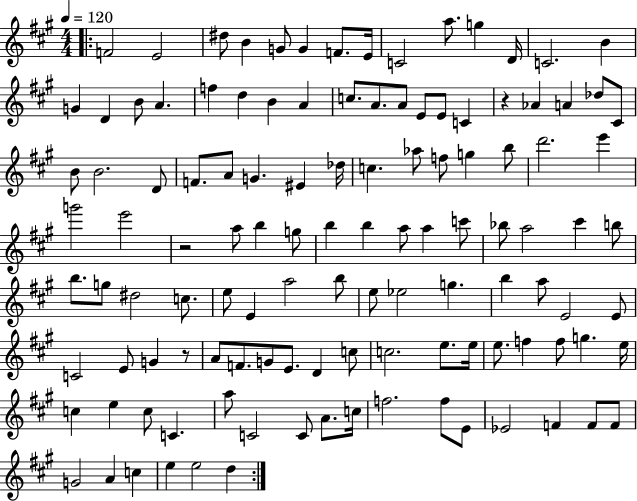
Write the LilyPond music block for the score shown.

{
  \clef treble
  \numericTimeSignature
  \time 4/4
  \key a \major
  \tempo 4 = 120
  \repeat volta 2 { \bar ".|:" f'2 e'2 | dis''8 b'4 g'8 g'4 f'8. e'16 | c'2 a''8. g''4 d'16 | c'2. b'4 | \break g'4 d'4 b'8 a'4. | f''4 d''4 b'4 a'4 | c''8. a'8. a'8 e'8 e'8 c'4 | r4 aes'4 a'4 des''8 cis'8 | \break b'8 b'2. d'8 | f'8. a'8 g'4. eis'4 des''16 | c''4. aes''8 f''8 g''4 b''8 | d'''2. e'''4 | \break g'''2 e'''2 | r2 a''8 b''4 g''8 | b''4 b''4 a''8 a''4 c'''8 | bes''8 a''2 cis'''4 b''8 | \break b''8. g''8 dis''2 c''8. | e''8 e'4 a''2 b''8 | e''8 ees''2 g''4. | b''4 a''8 e'2 e'8 | \break c'2 e'8 g'4 r8 | a'8 f'8. g'8 e'8. d'4 c''8 | c''2. e''8. e''16 | e''8. f''4 f''8 g''4. e''16 | \break c''4 e''4 c''8 c'4. | a''8 c'2 c'8 a'8. c''16 | f''2. f''8 e'8 | ees'2 f'4 f'8 f'8 | \break g'2 a'4 c''4 | e''4 e''2 d''4 | }
}